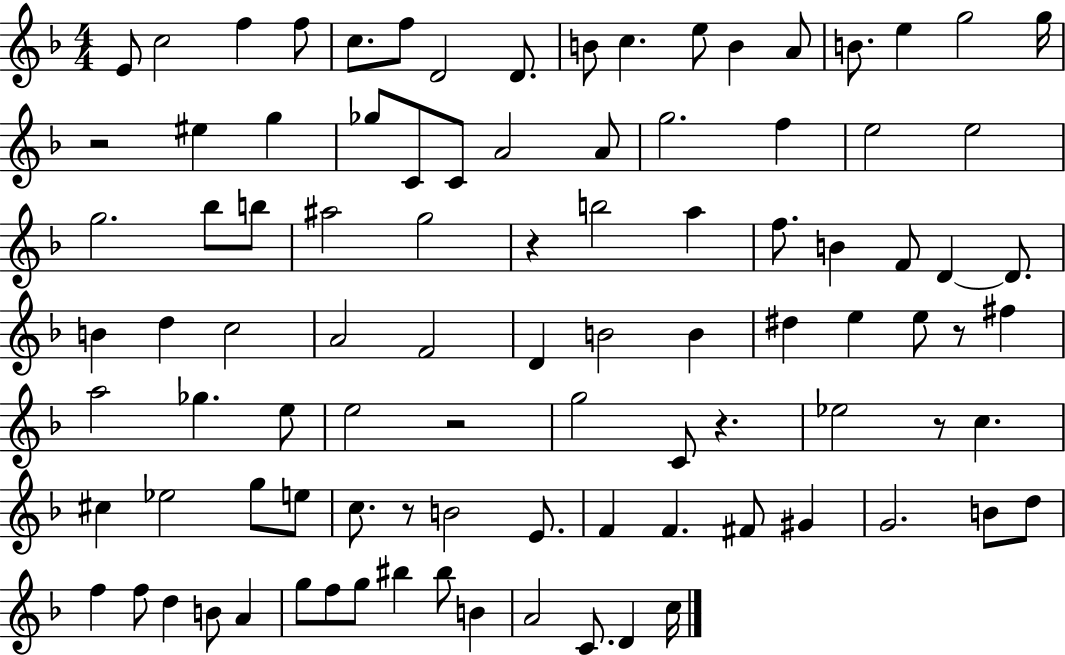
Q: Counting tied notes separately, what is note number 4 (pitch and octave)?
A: F5